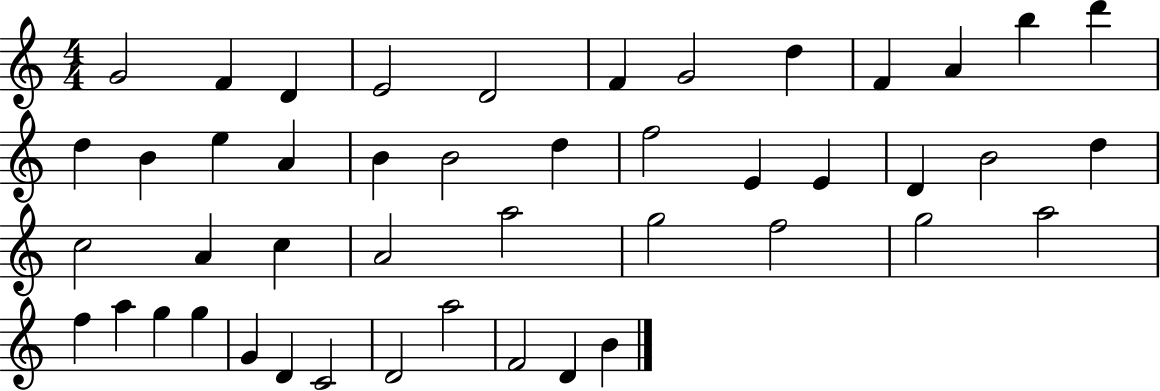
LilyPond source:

{
  \clef treble
  \numericTimeSignature
  \time 4/4
  \key c \major
  g'2 f'4 d'4 | e'2 d'2 | f'4 g'2 d''4 | f'4 a'4 b''4 d'''4 | \break d''4 b'4 e''4 a'4 | b'4 b'2 d''4 | f''2 e'4 e'4 | d'4 b'2 d''4 | \break c''2 a'4 c''4 | a'2 a''2 | g''2 f''2 | g''2 a''2 | \break f''4 a''4 g''4 g''4 | g'4 d'4 c'2 | d'2 a''2 | f'2 d'4 b'4 | \break \bar "|."
}